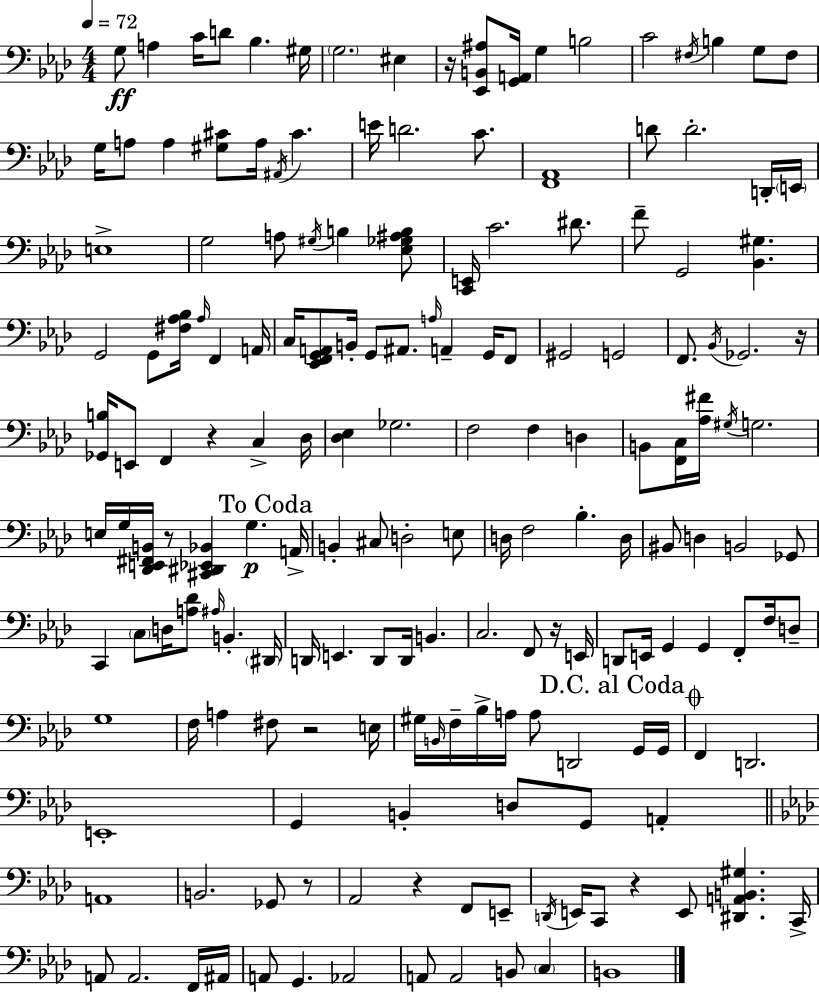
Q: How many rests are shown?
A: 9